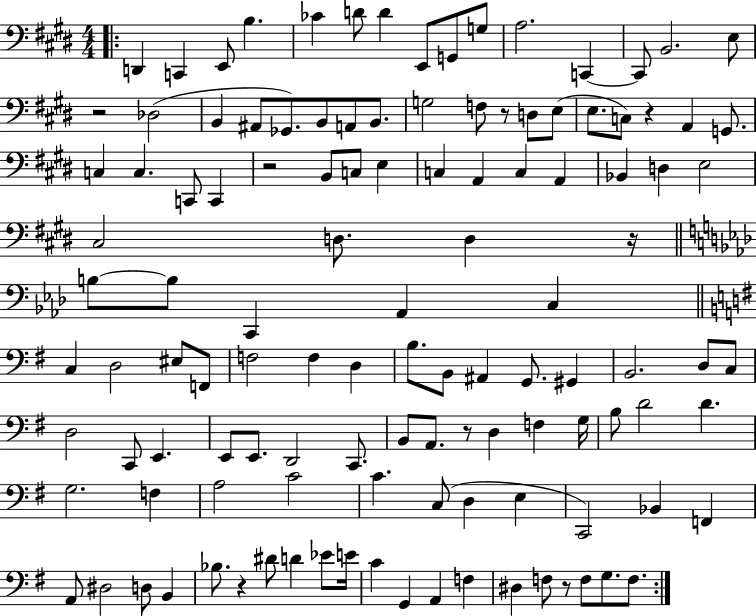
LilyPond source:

{
  \clef bass
  \numericTimeSignature
  \time 4/4
  \key e \major
  \repeat volta 2 { \bar ".|:" d,4 c,4 e,8 b4. | ces'4 d'8 d'4 e,8 g,8 g8 | a2. c,4~ | c,8 b,2. e8 | \break r2 des2( | b,4 ais,8 ges,8.) b,8 a,8 b,8. | g2 f8 r8 d8 e8( | e8. c8) r4 a,4 g,8. | \break c4 c4. c,8 c,4 | r2 b,8 c8 e4 | c4 a,4 c4 a,4 | bes,4 d4 e2 | \break cis2 d8. d4 r16 | \bar "||" \break \key f \minor b8~ b8 c,4 aes,4 c4 | \bar "||" \break \key e \minor c4 d2 eis8 f,8 | f2 f4 d4 | b8. b,8 ais,4 g,8. gis,4 | b,2. d8 c8 | \break d2 c,8 e,4. | e,8 e,8. d,2 c,8. | b,8 a,8. r8 d4 f4 g16 | b8 d'2 d'4. | \break g2. f4 | a2 c'2 | c'4. c8( d4 e4 | c,2) bes,4 f,4 | \break a,8 dis2 d8 b,4 | bes8. r4 dis'8 d'4 ees'8 e'16 | c'4 g,4 a,4 f4 | dis4 f8 r8 f8 g8. f8. | \break }
}